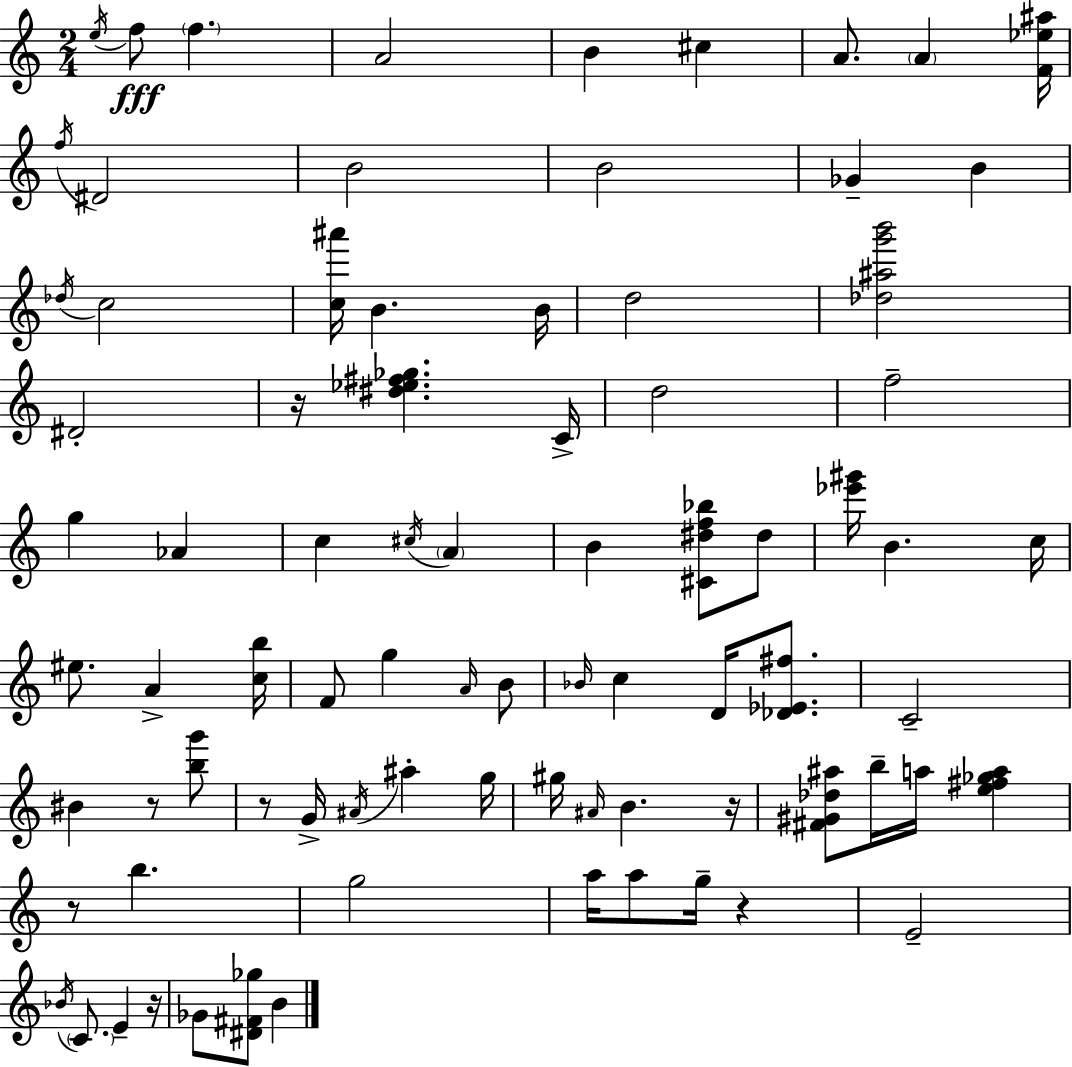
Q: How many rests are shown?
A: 7